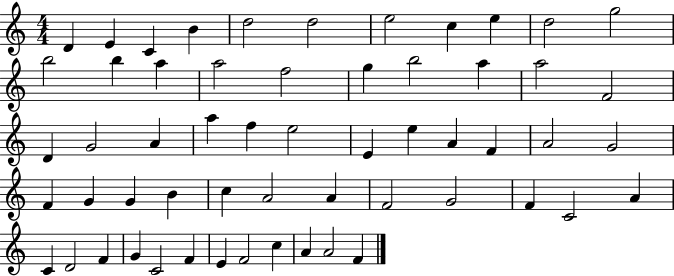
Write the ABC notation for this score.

X:1
T:
M:4/4
L:1/8
K:C
D2 E2 C2 B2 | d4 d4 | e4 c2 e2 | d4 g4 |
b4 b2 a2 | a4 f4 | g2 b4 a2 | a4 F4 |
D2 G4 A2 | a2 f2 e4 | E2 e2 A2 F2 | A4 G4 |
F2 G2 G2 B2 | c2 A4 A2 | F4 G4 | F2 C4 A2 |
C2 D4 F2 | G2 C4 F2 | E2 F4 c2 | A2 A4 F2 |]